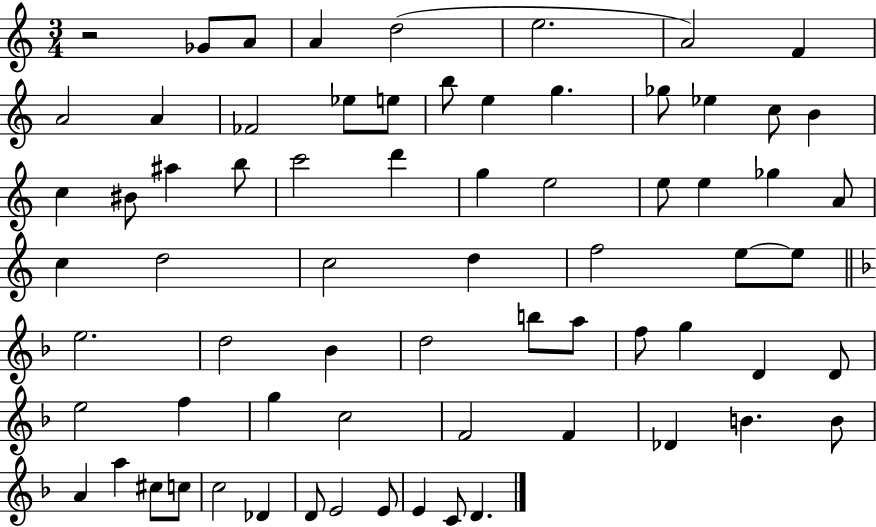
{
  \clef treble
  \numericTimeSignature
  \time 3/4
  \key c \major
  r2 ges'8 a'8 | a'4 d''2( | e''2. | a'2) f'4 | \break a'2 a'4 | fes'2 ees''8 e''8 | b''8 e''4 g''4. | ges''8 ees''4 c''8 b'4 | \break c''4 bis'8 ais''4 b''8 | c'''2 d'''4 | g''4 e''2 | e''8 e''4 ges''4 a'8 | \break c''4 d''2 | c''2 d''4 | f''2 e''8~ e''8 | \bar "||" \break \key f \major e''2. | d''2 bes'4 | d''2 b''8 a''8 | f''8 g''4 d'4 d'8 | \break e''2 f''4 | g''4 c''2 | f'2 f'4 | des'4 b'4. b'8 | \break a'4 a''4 cis''8 c''8 | c''2 des'4 | d'8 e'2 e'8 | e'4 c'8 d'4. | \break \bar "|."
}